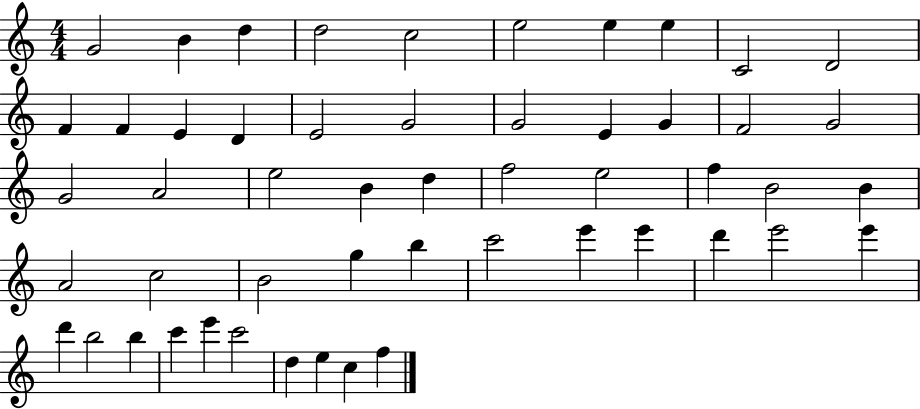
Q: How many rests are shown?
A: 0